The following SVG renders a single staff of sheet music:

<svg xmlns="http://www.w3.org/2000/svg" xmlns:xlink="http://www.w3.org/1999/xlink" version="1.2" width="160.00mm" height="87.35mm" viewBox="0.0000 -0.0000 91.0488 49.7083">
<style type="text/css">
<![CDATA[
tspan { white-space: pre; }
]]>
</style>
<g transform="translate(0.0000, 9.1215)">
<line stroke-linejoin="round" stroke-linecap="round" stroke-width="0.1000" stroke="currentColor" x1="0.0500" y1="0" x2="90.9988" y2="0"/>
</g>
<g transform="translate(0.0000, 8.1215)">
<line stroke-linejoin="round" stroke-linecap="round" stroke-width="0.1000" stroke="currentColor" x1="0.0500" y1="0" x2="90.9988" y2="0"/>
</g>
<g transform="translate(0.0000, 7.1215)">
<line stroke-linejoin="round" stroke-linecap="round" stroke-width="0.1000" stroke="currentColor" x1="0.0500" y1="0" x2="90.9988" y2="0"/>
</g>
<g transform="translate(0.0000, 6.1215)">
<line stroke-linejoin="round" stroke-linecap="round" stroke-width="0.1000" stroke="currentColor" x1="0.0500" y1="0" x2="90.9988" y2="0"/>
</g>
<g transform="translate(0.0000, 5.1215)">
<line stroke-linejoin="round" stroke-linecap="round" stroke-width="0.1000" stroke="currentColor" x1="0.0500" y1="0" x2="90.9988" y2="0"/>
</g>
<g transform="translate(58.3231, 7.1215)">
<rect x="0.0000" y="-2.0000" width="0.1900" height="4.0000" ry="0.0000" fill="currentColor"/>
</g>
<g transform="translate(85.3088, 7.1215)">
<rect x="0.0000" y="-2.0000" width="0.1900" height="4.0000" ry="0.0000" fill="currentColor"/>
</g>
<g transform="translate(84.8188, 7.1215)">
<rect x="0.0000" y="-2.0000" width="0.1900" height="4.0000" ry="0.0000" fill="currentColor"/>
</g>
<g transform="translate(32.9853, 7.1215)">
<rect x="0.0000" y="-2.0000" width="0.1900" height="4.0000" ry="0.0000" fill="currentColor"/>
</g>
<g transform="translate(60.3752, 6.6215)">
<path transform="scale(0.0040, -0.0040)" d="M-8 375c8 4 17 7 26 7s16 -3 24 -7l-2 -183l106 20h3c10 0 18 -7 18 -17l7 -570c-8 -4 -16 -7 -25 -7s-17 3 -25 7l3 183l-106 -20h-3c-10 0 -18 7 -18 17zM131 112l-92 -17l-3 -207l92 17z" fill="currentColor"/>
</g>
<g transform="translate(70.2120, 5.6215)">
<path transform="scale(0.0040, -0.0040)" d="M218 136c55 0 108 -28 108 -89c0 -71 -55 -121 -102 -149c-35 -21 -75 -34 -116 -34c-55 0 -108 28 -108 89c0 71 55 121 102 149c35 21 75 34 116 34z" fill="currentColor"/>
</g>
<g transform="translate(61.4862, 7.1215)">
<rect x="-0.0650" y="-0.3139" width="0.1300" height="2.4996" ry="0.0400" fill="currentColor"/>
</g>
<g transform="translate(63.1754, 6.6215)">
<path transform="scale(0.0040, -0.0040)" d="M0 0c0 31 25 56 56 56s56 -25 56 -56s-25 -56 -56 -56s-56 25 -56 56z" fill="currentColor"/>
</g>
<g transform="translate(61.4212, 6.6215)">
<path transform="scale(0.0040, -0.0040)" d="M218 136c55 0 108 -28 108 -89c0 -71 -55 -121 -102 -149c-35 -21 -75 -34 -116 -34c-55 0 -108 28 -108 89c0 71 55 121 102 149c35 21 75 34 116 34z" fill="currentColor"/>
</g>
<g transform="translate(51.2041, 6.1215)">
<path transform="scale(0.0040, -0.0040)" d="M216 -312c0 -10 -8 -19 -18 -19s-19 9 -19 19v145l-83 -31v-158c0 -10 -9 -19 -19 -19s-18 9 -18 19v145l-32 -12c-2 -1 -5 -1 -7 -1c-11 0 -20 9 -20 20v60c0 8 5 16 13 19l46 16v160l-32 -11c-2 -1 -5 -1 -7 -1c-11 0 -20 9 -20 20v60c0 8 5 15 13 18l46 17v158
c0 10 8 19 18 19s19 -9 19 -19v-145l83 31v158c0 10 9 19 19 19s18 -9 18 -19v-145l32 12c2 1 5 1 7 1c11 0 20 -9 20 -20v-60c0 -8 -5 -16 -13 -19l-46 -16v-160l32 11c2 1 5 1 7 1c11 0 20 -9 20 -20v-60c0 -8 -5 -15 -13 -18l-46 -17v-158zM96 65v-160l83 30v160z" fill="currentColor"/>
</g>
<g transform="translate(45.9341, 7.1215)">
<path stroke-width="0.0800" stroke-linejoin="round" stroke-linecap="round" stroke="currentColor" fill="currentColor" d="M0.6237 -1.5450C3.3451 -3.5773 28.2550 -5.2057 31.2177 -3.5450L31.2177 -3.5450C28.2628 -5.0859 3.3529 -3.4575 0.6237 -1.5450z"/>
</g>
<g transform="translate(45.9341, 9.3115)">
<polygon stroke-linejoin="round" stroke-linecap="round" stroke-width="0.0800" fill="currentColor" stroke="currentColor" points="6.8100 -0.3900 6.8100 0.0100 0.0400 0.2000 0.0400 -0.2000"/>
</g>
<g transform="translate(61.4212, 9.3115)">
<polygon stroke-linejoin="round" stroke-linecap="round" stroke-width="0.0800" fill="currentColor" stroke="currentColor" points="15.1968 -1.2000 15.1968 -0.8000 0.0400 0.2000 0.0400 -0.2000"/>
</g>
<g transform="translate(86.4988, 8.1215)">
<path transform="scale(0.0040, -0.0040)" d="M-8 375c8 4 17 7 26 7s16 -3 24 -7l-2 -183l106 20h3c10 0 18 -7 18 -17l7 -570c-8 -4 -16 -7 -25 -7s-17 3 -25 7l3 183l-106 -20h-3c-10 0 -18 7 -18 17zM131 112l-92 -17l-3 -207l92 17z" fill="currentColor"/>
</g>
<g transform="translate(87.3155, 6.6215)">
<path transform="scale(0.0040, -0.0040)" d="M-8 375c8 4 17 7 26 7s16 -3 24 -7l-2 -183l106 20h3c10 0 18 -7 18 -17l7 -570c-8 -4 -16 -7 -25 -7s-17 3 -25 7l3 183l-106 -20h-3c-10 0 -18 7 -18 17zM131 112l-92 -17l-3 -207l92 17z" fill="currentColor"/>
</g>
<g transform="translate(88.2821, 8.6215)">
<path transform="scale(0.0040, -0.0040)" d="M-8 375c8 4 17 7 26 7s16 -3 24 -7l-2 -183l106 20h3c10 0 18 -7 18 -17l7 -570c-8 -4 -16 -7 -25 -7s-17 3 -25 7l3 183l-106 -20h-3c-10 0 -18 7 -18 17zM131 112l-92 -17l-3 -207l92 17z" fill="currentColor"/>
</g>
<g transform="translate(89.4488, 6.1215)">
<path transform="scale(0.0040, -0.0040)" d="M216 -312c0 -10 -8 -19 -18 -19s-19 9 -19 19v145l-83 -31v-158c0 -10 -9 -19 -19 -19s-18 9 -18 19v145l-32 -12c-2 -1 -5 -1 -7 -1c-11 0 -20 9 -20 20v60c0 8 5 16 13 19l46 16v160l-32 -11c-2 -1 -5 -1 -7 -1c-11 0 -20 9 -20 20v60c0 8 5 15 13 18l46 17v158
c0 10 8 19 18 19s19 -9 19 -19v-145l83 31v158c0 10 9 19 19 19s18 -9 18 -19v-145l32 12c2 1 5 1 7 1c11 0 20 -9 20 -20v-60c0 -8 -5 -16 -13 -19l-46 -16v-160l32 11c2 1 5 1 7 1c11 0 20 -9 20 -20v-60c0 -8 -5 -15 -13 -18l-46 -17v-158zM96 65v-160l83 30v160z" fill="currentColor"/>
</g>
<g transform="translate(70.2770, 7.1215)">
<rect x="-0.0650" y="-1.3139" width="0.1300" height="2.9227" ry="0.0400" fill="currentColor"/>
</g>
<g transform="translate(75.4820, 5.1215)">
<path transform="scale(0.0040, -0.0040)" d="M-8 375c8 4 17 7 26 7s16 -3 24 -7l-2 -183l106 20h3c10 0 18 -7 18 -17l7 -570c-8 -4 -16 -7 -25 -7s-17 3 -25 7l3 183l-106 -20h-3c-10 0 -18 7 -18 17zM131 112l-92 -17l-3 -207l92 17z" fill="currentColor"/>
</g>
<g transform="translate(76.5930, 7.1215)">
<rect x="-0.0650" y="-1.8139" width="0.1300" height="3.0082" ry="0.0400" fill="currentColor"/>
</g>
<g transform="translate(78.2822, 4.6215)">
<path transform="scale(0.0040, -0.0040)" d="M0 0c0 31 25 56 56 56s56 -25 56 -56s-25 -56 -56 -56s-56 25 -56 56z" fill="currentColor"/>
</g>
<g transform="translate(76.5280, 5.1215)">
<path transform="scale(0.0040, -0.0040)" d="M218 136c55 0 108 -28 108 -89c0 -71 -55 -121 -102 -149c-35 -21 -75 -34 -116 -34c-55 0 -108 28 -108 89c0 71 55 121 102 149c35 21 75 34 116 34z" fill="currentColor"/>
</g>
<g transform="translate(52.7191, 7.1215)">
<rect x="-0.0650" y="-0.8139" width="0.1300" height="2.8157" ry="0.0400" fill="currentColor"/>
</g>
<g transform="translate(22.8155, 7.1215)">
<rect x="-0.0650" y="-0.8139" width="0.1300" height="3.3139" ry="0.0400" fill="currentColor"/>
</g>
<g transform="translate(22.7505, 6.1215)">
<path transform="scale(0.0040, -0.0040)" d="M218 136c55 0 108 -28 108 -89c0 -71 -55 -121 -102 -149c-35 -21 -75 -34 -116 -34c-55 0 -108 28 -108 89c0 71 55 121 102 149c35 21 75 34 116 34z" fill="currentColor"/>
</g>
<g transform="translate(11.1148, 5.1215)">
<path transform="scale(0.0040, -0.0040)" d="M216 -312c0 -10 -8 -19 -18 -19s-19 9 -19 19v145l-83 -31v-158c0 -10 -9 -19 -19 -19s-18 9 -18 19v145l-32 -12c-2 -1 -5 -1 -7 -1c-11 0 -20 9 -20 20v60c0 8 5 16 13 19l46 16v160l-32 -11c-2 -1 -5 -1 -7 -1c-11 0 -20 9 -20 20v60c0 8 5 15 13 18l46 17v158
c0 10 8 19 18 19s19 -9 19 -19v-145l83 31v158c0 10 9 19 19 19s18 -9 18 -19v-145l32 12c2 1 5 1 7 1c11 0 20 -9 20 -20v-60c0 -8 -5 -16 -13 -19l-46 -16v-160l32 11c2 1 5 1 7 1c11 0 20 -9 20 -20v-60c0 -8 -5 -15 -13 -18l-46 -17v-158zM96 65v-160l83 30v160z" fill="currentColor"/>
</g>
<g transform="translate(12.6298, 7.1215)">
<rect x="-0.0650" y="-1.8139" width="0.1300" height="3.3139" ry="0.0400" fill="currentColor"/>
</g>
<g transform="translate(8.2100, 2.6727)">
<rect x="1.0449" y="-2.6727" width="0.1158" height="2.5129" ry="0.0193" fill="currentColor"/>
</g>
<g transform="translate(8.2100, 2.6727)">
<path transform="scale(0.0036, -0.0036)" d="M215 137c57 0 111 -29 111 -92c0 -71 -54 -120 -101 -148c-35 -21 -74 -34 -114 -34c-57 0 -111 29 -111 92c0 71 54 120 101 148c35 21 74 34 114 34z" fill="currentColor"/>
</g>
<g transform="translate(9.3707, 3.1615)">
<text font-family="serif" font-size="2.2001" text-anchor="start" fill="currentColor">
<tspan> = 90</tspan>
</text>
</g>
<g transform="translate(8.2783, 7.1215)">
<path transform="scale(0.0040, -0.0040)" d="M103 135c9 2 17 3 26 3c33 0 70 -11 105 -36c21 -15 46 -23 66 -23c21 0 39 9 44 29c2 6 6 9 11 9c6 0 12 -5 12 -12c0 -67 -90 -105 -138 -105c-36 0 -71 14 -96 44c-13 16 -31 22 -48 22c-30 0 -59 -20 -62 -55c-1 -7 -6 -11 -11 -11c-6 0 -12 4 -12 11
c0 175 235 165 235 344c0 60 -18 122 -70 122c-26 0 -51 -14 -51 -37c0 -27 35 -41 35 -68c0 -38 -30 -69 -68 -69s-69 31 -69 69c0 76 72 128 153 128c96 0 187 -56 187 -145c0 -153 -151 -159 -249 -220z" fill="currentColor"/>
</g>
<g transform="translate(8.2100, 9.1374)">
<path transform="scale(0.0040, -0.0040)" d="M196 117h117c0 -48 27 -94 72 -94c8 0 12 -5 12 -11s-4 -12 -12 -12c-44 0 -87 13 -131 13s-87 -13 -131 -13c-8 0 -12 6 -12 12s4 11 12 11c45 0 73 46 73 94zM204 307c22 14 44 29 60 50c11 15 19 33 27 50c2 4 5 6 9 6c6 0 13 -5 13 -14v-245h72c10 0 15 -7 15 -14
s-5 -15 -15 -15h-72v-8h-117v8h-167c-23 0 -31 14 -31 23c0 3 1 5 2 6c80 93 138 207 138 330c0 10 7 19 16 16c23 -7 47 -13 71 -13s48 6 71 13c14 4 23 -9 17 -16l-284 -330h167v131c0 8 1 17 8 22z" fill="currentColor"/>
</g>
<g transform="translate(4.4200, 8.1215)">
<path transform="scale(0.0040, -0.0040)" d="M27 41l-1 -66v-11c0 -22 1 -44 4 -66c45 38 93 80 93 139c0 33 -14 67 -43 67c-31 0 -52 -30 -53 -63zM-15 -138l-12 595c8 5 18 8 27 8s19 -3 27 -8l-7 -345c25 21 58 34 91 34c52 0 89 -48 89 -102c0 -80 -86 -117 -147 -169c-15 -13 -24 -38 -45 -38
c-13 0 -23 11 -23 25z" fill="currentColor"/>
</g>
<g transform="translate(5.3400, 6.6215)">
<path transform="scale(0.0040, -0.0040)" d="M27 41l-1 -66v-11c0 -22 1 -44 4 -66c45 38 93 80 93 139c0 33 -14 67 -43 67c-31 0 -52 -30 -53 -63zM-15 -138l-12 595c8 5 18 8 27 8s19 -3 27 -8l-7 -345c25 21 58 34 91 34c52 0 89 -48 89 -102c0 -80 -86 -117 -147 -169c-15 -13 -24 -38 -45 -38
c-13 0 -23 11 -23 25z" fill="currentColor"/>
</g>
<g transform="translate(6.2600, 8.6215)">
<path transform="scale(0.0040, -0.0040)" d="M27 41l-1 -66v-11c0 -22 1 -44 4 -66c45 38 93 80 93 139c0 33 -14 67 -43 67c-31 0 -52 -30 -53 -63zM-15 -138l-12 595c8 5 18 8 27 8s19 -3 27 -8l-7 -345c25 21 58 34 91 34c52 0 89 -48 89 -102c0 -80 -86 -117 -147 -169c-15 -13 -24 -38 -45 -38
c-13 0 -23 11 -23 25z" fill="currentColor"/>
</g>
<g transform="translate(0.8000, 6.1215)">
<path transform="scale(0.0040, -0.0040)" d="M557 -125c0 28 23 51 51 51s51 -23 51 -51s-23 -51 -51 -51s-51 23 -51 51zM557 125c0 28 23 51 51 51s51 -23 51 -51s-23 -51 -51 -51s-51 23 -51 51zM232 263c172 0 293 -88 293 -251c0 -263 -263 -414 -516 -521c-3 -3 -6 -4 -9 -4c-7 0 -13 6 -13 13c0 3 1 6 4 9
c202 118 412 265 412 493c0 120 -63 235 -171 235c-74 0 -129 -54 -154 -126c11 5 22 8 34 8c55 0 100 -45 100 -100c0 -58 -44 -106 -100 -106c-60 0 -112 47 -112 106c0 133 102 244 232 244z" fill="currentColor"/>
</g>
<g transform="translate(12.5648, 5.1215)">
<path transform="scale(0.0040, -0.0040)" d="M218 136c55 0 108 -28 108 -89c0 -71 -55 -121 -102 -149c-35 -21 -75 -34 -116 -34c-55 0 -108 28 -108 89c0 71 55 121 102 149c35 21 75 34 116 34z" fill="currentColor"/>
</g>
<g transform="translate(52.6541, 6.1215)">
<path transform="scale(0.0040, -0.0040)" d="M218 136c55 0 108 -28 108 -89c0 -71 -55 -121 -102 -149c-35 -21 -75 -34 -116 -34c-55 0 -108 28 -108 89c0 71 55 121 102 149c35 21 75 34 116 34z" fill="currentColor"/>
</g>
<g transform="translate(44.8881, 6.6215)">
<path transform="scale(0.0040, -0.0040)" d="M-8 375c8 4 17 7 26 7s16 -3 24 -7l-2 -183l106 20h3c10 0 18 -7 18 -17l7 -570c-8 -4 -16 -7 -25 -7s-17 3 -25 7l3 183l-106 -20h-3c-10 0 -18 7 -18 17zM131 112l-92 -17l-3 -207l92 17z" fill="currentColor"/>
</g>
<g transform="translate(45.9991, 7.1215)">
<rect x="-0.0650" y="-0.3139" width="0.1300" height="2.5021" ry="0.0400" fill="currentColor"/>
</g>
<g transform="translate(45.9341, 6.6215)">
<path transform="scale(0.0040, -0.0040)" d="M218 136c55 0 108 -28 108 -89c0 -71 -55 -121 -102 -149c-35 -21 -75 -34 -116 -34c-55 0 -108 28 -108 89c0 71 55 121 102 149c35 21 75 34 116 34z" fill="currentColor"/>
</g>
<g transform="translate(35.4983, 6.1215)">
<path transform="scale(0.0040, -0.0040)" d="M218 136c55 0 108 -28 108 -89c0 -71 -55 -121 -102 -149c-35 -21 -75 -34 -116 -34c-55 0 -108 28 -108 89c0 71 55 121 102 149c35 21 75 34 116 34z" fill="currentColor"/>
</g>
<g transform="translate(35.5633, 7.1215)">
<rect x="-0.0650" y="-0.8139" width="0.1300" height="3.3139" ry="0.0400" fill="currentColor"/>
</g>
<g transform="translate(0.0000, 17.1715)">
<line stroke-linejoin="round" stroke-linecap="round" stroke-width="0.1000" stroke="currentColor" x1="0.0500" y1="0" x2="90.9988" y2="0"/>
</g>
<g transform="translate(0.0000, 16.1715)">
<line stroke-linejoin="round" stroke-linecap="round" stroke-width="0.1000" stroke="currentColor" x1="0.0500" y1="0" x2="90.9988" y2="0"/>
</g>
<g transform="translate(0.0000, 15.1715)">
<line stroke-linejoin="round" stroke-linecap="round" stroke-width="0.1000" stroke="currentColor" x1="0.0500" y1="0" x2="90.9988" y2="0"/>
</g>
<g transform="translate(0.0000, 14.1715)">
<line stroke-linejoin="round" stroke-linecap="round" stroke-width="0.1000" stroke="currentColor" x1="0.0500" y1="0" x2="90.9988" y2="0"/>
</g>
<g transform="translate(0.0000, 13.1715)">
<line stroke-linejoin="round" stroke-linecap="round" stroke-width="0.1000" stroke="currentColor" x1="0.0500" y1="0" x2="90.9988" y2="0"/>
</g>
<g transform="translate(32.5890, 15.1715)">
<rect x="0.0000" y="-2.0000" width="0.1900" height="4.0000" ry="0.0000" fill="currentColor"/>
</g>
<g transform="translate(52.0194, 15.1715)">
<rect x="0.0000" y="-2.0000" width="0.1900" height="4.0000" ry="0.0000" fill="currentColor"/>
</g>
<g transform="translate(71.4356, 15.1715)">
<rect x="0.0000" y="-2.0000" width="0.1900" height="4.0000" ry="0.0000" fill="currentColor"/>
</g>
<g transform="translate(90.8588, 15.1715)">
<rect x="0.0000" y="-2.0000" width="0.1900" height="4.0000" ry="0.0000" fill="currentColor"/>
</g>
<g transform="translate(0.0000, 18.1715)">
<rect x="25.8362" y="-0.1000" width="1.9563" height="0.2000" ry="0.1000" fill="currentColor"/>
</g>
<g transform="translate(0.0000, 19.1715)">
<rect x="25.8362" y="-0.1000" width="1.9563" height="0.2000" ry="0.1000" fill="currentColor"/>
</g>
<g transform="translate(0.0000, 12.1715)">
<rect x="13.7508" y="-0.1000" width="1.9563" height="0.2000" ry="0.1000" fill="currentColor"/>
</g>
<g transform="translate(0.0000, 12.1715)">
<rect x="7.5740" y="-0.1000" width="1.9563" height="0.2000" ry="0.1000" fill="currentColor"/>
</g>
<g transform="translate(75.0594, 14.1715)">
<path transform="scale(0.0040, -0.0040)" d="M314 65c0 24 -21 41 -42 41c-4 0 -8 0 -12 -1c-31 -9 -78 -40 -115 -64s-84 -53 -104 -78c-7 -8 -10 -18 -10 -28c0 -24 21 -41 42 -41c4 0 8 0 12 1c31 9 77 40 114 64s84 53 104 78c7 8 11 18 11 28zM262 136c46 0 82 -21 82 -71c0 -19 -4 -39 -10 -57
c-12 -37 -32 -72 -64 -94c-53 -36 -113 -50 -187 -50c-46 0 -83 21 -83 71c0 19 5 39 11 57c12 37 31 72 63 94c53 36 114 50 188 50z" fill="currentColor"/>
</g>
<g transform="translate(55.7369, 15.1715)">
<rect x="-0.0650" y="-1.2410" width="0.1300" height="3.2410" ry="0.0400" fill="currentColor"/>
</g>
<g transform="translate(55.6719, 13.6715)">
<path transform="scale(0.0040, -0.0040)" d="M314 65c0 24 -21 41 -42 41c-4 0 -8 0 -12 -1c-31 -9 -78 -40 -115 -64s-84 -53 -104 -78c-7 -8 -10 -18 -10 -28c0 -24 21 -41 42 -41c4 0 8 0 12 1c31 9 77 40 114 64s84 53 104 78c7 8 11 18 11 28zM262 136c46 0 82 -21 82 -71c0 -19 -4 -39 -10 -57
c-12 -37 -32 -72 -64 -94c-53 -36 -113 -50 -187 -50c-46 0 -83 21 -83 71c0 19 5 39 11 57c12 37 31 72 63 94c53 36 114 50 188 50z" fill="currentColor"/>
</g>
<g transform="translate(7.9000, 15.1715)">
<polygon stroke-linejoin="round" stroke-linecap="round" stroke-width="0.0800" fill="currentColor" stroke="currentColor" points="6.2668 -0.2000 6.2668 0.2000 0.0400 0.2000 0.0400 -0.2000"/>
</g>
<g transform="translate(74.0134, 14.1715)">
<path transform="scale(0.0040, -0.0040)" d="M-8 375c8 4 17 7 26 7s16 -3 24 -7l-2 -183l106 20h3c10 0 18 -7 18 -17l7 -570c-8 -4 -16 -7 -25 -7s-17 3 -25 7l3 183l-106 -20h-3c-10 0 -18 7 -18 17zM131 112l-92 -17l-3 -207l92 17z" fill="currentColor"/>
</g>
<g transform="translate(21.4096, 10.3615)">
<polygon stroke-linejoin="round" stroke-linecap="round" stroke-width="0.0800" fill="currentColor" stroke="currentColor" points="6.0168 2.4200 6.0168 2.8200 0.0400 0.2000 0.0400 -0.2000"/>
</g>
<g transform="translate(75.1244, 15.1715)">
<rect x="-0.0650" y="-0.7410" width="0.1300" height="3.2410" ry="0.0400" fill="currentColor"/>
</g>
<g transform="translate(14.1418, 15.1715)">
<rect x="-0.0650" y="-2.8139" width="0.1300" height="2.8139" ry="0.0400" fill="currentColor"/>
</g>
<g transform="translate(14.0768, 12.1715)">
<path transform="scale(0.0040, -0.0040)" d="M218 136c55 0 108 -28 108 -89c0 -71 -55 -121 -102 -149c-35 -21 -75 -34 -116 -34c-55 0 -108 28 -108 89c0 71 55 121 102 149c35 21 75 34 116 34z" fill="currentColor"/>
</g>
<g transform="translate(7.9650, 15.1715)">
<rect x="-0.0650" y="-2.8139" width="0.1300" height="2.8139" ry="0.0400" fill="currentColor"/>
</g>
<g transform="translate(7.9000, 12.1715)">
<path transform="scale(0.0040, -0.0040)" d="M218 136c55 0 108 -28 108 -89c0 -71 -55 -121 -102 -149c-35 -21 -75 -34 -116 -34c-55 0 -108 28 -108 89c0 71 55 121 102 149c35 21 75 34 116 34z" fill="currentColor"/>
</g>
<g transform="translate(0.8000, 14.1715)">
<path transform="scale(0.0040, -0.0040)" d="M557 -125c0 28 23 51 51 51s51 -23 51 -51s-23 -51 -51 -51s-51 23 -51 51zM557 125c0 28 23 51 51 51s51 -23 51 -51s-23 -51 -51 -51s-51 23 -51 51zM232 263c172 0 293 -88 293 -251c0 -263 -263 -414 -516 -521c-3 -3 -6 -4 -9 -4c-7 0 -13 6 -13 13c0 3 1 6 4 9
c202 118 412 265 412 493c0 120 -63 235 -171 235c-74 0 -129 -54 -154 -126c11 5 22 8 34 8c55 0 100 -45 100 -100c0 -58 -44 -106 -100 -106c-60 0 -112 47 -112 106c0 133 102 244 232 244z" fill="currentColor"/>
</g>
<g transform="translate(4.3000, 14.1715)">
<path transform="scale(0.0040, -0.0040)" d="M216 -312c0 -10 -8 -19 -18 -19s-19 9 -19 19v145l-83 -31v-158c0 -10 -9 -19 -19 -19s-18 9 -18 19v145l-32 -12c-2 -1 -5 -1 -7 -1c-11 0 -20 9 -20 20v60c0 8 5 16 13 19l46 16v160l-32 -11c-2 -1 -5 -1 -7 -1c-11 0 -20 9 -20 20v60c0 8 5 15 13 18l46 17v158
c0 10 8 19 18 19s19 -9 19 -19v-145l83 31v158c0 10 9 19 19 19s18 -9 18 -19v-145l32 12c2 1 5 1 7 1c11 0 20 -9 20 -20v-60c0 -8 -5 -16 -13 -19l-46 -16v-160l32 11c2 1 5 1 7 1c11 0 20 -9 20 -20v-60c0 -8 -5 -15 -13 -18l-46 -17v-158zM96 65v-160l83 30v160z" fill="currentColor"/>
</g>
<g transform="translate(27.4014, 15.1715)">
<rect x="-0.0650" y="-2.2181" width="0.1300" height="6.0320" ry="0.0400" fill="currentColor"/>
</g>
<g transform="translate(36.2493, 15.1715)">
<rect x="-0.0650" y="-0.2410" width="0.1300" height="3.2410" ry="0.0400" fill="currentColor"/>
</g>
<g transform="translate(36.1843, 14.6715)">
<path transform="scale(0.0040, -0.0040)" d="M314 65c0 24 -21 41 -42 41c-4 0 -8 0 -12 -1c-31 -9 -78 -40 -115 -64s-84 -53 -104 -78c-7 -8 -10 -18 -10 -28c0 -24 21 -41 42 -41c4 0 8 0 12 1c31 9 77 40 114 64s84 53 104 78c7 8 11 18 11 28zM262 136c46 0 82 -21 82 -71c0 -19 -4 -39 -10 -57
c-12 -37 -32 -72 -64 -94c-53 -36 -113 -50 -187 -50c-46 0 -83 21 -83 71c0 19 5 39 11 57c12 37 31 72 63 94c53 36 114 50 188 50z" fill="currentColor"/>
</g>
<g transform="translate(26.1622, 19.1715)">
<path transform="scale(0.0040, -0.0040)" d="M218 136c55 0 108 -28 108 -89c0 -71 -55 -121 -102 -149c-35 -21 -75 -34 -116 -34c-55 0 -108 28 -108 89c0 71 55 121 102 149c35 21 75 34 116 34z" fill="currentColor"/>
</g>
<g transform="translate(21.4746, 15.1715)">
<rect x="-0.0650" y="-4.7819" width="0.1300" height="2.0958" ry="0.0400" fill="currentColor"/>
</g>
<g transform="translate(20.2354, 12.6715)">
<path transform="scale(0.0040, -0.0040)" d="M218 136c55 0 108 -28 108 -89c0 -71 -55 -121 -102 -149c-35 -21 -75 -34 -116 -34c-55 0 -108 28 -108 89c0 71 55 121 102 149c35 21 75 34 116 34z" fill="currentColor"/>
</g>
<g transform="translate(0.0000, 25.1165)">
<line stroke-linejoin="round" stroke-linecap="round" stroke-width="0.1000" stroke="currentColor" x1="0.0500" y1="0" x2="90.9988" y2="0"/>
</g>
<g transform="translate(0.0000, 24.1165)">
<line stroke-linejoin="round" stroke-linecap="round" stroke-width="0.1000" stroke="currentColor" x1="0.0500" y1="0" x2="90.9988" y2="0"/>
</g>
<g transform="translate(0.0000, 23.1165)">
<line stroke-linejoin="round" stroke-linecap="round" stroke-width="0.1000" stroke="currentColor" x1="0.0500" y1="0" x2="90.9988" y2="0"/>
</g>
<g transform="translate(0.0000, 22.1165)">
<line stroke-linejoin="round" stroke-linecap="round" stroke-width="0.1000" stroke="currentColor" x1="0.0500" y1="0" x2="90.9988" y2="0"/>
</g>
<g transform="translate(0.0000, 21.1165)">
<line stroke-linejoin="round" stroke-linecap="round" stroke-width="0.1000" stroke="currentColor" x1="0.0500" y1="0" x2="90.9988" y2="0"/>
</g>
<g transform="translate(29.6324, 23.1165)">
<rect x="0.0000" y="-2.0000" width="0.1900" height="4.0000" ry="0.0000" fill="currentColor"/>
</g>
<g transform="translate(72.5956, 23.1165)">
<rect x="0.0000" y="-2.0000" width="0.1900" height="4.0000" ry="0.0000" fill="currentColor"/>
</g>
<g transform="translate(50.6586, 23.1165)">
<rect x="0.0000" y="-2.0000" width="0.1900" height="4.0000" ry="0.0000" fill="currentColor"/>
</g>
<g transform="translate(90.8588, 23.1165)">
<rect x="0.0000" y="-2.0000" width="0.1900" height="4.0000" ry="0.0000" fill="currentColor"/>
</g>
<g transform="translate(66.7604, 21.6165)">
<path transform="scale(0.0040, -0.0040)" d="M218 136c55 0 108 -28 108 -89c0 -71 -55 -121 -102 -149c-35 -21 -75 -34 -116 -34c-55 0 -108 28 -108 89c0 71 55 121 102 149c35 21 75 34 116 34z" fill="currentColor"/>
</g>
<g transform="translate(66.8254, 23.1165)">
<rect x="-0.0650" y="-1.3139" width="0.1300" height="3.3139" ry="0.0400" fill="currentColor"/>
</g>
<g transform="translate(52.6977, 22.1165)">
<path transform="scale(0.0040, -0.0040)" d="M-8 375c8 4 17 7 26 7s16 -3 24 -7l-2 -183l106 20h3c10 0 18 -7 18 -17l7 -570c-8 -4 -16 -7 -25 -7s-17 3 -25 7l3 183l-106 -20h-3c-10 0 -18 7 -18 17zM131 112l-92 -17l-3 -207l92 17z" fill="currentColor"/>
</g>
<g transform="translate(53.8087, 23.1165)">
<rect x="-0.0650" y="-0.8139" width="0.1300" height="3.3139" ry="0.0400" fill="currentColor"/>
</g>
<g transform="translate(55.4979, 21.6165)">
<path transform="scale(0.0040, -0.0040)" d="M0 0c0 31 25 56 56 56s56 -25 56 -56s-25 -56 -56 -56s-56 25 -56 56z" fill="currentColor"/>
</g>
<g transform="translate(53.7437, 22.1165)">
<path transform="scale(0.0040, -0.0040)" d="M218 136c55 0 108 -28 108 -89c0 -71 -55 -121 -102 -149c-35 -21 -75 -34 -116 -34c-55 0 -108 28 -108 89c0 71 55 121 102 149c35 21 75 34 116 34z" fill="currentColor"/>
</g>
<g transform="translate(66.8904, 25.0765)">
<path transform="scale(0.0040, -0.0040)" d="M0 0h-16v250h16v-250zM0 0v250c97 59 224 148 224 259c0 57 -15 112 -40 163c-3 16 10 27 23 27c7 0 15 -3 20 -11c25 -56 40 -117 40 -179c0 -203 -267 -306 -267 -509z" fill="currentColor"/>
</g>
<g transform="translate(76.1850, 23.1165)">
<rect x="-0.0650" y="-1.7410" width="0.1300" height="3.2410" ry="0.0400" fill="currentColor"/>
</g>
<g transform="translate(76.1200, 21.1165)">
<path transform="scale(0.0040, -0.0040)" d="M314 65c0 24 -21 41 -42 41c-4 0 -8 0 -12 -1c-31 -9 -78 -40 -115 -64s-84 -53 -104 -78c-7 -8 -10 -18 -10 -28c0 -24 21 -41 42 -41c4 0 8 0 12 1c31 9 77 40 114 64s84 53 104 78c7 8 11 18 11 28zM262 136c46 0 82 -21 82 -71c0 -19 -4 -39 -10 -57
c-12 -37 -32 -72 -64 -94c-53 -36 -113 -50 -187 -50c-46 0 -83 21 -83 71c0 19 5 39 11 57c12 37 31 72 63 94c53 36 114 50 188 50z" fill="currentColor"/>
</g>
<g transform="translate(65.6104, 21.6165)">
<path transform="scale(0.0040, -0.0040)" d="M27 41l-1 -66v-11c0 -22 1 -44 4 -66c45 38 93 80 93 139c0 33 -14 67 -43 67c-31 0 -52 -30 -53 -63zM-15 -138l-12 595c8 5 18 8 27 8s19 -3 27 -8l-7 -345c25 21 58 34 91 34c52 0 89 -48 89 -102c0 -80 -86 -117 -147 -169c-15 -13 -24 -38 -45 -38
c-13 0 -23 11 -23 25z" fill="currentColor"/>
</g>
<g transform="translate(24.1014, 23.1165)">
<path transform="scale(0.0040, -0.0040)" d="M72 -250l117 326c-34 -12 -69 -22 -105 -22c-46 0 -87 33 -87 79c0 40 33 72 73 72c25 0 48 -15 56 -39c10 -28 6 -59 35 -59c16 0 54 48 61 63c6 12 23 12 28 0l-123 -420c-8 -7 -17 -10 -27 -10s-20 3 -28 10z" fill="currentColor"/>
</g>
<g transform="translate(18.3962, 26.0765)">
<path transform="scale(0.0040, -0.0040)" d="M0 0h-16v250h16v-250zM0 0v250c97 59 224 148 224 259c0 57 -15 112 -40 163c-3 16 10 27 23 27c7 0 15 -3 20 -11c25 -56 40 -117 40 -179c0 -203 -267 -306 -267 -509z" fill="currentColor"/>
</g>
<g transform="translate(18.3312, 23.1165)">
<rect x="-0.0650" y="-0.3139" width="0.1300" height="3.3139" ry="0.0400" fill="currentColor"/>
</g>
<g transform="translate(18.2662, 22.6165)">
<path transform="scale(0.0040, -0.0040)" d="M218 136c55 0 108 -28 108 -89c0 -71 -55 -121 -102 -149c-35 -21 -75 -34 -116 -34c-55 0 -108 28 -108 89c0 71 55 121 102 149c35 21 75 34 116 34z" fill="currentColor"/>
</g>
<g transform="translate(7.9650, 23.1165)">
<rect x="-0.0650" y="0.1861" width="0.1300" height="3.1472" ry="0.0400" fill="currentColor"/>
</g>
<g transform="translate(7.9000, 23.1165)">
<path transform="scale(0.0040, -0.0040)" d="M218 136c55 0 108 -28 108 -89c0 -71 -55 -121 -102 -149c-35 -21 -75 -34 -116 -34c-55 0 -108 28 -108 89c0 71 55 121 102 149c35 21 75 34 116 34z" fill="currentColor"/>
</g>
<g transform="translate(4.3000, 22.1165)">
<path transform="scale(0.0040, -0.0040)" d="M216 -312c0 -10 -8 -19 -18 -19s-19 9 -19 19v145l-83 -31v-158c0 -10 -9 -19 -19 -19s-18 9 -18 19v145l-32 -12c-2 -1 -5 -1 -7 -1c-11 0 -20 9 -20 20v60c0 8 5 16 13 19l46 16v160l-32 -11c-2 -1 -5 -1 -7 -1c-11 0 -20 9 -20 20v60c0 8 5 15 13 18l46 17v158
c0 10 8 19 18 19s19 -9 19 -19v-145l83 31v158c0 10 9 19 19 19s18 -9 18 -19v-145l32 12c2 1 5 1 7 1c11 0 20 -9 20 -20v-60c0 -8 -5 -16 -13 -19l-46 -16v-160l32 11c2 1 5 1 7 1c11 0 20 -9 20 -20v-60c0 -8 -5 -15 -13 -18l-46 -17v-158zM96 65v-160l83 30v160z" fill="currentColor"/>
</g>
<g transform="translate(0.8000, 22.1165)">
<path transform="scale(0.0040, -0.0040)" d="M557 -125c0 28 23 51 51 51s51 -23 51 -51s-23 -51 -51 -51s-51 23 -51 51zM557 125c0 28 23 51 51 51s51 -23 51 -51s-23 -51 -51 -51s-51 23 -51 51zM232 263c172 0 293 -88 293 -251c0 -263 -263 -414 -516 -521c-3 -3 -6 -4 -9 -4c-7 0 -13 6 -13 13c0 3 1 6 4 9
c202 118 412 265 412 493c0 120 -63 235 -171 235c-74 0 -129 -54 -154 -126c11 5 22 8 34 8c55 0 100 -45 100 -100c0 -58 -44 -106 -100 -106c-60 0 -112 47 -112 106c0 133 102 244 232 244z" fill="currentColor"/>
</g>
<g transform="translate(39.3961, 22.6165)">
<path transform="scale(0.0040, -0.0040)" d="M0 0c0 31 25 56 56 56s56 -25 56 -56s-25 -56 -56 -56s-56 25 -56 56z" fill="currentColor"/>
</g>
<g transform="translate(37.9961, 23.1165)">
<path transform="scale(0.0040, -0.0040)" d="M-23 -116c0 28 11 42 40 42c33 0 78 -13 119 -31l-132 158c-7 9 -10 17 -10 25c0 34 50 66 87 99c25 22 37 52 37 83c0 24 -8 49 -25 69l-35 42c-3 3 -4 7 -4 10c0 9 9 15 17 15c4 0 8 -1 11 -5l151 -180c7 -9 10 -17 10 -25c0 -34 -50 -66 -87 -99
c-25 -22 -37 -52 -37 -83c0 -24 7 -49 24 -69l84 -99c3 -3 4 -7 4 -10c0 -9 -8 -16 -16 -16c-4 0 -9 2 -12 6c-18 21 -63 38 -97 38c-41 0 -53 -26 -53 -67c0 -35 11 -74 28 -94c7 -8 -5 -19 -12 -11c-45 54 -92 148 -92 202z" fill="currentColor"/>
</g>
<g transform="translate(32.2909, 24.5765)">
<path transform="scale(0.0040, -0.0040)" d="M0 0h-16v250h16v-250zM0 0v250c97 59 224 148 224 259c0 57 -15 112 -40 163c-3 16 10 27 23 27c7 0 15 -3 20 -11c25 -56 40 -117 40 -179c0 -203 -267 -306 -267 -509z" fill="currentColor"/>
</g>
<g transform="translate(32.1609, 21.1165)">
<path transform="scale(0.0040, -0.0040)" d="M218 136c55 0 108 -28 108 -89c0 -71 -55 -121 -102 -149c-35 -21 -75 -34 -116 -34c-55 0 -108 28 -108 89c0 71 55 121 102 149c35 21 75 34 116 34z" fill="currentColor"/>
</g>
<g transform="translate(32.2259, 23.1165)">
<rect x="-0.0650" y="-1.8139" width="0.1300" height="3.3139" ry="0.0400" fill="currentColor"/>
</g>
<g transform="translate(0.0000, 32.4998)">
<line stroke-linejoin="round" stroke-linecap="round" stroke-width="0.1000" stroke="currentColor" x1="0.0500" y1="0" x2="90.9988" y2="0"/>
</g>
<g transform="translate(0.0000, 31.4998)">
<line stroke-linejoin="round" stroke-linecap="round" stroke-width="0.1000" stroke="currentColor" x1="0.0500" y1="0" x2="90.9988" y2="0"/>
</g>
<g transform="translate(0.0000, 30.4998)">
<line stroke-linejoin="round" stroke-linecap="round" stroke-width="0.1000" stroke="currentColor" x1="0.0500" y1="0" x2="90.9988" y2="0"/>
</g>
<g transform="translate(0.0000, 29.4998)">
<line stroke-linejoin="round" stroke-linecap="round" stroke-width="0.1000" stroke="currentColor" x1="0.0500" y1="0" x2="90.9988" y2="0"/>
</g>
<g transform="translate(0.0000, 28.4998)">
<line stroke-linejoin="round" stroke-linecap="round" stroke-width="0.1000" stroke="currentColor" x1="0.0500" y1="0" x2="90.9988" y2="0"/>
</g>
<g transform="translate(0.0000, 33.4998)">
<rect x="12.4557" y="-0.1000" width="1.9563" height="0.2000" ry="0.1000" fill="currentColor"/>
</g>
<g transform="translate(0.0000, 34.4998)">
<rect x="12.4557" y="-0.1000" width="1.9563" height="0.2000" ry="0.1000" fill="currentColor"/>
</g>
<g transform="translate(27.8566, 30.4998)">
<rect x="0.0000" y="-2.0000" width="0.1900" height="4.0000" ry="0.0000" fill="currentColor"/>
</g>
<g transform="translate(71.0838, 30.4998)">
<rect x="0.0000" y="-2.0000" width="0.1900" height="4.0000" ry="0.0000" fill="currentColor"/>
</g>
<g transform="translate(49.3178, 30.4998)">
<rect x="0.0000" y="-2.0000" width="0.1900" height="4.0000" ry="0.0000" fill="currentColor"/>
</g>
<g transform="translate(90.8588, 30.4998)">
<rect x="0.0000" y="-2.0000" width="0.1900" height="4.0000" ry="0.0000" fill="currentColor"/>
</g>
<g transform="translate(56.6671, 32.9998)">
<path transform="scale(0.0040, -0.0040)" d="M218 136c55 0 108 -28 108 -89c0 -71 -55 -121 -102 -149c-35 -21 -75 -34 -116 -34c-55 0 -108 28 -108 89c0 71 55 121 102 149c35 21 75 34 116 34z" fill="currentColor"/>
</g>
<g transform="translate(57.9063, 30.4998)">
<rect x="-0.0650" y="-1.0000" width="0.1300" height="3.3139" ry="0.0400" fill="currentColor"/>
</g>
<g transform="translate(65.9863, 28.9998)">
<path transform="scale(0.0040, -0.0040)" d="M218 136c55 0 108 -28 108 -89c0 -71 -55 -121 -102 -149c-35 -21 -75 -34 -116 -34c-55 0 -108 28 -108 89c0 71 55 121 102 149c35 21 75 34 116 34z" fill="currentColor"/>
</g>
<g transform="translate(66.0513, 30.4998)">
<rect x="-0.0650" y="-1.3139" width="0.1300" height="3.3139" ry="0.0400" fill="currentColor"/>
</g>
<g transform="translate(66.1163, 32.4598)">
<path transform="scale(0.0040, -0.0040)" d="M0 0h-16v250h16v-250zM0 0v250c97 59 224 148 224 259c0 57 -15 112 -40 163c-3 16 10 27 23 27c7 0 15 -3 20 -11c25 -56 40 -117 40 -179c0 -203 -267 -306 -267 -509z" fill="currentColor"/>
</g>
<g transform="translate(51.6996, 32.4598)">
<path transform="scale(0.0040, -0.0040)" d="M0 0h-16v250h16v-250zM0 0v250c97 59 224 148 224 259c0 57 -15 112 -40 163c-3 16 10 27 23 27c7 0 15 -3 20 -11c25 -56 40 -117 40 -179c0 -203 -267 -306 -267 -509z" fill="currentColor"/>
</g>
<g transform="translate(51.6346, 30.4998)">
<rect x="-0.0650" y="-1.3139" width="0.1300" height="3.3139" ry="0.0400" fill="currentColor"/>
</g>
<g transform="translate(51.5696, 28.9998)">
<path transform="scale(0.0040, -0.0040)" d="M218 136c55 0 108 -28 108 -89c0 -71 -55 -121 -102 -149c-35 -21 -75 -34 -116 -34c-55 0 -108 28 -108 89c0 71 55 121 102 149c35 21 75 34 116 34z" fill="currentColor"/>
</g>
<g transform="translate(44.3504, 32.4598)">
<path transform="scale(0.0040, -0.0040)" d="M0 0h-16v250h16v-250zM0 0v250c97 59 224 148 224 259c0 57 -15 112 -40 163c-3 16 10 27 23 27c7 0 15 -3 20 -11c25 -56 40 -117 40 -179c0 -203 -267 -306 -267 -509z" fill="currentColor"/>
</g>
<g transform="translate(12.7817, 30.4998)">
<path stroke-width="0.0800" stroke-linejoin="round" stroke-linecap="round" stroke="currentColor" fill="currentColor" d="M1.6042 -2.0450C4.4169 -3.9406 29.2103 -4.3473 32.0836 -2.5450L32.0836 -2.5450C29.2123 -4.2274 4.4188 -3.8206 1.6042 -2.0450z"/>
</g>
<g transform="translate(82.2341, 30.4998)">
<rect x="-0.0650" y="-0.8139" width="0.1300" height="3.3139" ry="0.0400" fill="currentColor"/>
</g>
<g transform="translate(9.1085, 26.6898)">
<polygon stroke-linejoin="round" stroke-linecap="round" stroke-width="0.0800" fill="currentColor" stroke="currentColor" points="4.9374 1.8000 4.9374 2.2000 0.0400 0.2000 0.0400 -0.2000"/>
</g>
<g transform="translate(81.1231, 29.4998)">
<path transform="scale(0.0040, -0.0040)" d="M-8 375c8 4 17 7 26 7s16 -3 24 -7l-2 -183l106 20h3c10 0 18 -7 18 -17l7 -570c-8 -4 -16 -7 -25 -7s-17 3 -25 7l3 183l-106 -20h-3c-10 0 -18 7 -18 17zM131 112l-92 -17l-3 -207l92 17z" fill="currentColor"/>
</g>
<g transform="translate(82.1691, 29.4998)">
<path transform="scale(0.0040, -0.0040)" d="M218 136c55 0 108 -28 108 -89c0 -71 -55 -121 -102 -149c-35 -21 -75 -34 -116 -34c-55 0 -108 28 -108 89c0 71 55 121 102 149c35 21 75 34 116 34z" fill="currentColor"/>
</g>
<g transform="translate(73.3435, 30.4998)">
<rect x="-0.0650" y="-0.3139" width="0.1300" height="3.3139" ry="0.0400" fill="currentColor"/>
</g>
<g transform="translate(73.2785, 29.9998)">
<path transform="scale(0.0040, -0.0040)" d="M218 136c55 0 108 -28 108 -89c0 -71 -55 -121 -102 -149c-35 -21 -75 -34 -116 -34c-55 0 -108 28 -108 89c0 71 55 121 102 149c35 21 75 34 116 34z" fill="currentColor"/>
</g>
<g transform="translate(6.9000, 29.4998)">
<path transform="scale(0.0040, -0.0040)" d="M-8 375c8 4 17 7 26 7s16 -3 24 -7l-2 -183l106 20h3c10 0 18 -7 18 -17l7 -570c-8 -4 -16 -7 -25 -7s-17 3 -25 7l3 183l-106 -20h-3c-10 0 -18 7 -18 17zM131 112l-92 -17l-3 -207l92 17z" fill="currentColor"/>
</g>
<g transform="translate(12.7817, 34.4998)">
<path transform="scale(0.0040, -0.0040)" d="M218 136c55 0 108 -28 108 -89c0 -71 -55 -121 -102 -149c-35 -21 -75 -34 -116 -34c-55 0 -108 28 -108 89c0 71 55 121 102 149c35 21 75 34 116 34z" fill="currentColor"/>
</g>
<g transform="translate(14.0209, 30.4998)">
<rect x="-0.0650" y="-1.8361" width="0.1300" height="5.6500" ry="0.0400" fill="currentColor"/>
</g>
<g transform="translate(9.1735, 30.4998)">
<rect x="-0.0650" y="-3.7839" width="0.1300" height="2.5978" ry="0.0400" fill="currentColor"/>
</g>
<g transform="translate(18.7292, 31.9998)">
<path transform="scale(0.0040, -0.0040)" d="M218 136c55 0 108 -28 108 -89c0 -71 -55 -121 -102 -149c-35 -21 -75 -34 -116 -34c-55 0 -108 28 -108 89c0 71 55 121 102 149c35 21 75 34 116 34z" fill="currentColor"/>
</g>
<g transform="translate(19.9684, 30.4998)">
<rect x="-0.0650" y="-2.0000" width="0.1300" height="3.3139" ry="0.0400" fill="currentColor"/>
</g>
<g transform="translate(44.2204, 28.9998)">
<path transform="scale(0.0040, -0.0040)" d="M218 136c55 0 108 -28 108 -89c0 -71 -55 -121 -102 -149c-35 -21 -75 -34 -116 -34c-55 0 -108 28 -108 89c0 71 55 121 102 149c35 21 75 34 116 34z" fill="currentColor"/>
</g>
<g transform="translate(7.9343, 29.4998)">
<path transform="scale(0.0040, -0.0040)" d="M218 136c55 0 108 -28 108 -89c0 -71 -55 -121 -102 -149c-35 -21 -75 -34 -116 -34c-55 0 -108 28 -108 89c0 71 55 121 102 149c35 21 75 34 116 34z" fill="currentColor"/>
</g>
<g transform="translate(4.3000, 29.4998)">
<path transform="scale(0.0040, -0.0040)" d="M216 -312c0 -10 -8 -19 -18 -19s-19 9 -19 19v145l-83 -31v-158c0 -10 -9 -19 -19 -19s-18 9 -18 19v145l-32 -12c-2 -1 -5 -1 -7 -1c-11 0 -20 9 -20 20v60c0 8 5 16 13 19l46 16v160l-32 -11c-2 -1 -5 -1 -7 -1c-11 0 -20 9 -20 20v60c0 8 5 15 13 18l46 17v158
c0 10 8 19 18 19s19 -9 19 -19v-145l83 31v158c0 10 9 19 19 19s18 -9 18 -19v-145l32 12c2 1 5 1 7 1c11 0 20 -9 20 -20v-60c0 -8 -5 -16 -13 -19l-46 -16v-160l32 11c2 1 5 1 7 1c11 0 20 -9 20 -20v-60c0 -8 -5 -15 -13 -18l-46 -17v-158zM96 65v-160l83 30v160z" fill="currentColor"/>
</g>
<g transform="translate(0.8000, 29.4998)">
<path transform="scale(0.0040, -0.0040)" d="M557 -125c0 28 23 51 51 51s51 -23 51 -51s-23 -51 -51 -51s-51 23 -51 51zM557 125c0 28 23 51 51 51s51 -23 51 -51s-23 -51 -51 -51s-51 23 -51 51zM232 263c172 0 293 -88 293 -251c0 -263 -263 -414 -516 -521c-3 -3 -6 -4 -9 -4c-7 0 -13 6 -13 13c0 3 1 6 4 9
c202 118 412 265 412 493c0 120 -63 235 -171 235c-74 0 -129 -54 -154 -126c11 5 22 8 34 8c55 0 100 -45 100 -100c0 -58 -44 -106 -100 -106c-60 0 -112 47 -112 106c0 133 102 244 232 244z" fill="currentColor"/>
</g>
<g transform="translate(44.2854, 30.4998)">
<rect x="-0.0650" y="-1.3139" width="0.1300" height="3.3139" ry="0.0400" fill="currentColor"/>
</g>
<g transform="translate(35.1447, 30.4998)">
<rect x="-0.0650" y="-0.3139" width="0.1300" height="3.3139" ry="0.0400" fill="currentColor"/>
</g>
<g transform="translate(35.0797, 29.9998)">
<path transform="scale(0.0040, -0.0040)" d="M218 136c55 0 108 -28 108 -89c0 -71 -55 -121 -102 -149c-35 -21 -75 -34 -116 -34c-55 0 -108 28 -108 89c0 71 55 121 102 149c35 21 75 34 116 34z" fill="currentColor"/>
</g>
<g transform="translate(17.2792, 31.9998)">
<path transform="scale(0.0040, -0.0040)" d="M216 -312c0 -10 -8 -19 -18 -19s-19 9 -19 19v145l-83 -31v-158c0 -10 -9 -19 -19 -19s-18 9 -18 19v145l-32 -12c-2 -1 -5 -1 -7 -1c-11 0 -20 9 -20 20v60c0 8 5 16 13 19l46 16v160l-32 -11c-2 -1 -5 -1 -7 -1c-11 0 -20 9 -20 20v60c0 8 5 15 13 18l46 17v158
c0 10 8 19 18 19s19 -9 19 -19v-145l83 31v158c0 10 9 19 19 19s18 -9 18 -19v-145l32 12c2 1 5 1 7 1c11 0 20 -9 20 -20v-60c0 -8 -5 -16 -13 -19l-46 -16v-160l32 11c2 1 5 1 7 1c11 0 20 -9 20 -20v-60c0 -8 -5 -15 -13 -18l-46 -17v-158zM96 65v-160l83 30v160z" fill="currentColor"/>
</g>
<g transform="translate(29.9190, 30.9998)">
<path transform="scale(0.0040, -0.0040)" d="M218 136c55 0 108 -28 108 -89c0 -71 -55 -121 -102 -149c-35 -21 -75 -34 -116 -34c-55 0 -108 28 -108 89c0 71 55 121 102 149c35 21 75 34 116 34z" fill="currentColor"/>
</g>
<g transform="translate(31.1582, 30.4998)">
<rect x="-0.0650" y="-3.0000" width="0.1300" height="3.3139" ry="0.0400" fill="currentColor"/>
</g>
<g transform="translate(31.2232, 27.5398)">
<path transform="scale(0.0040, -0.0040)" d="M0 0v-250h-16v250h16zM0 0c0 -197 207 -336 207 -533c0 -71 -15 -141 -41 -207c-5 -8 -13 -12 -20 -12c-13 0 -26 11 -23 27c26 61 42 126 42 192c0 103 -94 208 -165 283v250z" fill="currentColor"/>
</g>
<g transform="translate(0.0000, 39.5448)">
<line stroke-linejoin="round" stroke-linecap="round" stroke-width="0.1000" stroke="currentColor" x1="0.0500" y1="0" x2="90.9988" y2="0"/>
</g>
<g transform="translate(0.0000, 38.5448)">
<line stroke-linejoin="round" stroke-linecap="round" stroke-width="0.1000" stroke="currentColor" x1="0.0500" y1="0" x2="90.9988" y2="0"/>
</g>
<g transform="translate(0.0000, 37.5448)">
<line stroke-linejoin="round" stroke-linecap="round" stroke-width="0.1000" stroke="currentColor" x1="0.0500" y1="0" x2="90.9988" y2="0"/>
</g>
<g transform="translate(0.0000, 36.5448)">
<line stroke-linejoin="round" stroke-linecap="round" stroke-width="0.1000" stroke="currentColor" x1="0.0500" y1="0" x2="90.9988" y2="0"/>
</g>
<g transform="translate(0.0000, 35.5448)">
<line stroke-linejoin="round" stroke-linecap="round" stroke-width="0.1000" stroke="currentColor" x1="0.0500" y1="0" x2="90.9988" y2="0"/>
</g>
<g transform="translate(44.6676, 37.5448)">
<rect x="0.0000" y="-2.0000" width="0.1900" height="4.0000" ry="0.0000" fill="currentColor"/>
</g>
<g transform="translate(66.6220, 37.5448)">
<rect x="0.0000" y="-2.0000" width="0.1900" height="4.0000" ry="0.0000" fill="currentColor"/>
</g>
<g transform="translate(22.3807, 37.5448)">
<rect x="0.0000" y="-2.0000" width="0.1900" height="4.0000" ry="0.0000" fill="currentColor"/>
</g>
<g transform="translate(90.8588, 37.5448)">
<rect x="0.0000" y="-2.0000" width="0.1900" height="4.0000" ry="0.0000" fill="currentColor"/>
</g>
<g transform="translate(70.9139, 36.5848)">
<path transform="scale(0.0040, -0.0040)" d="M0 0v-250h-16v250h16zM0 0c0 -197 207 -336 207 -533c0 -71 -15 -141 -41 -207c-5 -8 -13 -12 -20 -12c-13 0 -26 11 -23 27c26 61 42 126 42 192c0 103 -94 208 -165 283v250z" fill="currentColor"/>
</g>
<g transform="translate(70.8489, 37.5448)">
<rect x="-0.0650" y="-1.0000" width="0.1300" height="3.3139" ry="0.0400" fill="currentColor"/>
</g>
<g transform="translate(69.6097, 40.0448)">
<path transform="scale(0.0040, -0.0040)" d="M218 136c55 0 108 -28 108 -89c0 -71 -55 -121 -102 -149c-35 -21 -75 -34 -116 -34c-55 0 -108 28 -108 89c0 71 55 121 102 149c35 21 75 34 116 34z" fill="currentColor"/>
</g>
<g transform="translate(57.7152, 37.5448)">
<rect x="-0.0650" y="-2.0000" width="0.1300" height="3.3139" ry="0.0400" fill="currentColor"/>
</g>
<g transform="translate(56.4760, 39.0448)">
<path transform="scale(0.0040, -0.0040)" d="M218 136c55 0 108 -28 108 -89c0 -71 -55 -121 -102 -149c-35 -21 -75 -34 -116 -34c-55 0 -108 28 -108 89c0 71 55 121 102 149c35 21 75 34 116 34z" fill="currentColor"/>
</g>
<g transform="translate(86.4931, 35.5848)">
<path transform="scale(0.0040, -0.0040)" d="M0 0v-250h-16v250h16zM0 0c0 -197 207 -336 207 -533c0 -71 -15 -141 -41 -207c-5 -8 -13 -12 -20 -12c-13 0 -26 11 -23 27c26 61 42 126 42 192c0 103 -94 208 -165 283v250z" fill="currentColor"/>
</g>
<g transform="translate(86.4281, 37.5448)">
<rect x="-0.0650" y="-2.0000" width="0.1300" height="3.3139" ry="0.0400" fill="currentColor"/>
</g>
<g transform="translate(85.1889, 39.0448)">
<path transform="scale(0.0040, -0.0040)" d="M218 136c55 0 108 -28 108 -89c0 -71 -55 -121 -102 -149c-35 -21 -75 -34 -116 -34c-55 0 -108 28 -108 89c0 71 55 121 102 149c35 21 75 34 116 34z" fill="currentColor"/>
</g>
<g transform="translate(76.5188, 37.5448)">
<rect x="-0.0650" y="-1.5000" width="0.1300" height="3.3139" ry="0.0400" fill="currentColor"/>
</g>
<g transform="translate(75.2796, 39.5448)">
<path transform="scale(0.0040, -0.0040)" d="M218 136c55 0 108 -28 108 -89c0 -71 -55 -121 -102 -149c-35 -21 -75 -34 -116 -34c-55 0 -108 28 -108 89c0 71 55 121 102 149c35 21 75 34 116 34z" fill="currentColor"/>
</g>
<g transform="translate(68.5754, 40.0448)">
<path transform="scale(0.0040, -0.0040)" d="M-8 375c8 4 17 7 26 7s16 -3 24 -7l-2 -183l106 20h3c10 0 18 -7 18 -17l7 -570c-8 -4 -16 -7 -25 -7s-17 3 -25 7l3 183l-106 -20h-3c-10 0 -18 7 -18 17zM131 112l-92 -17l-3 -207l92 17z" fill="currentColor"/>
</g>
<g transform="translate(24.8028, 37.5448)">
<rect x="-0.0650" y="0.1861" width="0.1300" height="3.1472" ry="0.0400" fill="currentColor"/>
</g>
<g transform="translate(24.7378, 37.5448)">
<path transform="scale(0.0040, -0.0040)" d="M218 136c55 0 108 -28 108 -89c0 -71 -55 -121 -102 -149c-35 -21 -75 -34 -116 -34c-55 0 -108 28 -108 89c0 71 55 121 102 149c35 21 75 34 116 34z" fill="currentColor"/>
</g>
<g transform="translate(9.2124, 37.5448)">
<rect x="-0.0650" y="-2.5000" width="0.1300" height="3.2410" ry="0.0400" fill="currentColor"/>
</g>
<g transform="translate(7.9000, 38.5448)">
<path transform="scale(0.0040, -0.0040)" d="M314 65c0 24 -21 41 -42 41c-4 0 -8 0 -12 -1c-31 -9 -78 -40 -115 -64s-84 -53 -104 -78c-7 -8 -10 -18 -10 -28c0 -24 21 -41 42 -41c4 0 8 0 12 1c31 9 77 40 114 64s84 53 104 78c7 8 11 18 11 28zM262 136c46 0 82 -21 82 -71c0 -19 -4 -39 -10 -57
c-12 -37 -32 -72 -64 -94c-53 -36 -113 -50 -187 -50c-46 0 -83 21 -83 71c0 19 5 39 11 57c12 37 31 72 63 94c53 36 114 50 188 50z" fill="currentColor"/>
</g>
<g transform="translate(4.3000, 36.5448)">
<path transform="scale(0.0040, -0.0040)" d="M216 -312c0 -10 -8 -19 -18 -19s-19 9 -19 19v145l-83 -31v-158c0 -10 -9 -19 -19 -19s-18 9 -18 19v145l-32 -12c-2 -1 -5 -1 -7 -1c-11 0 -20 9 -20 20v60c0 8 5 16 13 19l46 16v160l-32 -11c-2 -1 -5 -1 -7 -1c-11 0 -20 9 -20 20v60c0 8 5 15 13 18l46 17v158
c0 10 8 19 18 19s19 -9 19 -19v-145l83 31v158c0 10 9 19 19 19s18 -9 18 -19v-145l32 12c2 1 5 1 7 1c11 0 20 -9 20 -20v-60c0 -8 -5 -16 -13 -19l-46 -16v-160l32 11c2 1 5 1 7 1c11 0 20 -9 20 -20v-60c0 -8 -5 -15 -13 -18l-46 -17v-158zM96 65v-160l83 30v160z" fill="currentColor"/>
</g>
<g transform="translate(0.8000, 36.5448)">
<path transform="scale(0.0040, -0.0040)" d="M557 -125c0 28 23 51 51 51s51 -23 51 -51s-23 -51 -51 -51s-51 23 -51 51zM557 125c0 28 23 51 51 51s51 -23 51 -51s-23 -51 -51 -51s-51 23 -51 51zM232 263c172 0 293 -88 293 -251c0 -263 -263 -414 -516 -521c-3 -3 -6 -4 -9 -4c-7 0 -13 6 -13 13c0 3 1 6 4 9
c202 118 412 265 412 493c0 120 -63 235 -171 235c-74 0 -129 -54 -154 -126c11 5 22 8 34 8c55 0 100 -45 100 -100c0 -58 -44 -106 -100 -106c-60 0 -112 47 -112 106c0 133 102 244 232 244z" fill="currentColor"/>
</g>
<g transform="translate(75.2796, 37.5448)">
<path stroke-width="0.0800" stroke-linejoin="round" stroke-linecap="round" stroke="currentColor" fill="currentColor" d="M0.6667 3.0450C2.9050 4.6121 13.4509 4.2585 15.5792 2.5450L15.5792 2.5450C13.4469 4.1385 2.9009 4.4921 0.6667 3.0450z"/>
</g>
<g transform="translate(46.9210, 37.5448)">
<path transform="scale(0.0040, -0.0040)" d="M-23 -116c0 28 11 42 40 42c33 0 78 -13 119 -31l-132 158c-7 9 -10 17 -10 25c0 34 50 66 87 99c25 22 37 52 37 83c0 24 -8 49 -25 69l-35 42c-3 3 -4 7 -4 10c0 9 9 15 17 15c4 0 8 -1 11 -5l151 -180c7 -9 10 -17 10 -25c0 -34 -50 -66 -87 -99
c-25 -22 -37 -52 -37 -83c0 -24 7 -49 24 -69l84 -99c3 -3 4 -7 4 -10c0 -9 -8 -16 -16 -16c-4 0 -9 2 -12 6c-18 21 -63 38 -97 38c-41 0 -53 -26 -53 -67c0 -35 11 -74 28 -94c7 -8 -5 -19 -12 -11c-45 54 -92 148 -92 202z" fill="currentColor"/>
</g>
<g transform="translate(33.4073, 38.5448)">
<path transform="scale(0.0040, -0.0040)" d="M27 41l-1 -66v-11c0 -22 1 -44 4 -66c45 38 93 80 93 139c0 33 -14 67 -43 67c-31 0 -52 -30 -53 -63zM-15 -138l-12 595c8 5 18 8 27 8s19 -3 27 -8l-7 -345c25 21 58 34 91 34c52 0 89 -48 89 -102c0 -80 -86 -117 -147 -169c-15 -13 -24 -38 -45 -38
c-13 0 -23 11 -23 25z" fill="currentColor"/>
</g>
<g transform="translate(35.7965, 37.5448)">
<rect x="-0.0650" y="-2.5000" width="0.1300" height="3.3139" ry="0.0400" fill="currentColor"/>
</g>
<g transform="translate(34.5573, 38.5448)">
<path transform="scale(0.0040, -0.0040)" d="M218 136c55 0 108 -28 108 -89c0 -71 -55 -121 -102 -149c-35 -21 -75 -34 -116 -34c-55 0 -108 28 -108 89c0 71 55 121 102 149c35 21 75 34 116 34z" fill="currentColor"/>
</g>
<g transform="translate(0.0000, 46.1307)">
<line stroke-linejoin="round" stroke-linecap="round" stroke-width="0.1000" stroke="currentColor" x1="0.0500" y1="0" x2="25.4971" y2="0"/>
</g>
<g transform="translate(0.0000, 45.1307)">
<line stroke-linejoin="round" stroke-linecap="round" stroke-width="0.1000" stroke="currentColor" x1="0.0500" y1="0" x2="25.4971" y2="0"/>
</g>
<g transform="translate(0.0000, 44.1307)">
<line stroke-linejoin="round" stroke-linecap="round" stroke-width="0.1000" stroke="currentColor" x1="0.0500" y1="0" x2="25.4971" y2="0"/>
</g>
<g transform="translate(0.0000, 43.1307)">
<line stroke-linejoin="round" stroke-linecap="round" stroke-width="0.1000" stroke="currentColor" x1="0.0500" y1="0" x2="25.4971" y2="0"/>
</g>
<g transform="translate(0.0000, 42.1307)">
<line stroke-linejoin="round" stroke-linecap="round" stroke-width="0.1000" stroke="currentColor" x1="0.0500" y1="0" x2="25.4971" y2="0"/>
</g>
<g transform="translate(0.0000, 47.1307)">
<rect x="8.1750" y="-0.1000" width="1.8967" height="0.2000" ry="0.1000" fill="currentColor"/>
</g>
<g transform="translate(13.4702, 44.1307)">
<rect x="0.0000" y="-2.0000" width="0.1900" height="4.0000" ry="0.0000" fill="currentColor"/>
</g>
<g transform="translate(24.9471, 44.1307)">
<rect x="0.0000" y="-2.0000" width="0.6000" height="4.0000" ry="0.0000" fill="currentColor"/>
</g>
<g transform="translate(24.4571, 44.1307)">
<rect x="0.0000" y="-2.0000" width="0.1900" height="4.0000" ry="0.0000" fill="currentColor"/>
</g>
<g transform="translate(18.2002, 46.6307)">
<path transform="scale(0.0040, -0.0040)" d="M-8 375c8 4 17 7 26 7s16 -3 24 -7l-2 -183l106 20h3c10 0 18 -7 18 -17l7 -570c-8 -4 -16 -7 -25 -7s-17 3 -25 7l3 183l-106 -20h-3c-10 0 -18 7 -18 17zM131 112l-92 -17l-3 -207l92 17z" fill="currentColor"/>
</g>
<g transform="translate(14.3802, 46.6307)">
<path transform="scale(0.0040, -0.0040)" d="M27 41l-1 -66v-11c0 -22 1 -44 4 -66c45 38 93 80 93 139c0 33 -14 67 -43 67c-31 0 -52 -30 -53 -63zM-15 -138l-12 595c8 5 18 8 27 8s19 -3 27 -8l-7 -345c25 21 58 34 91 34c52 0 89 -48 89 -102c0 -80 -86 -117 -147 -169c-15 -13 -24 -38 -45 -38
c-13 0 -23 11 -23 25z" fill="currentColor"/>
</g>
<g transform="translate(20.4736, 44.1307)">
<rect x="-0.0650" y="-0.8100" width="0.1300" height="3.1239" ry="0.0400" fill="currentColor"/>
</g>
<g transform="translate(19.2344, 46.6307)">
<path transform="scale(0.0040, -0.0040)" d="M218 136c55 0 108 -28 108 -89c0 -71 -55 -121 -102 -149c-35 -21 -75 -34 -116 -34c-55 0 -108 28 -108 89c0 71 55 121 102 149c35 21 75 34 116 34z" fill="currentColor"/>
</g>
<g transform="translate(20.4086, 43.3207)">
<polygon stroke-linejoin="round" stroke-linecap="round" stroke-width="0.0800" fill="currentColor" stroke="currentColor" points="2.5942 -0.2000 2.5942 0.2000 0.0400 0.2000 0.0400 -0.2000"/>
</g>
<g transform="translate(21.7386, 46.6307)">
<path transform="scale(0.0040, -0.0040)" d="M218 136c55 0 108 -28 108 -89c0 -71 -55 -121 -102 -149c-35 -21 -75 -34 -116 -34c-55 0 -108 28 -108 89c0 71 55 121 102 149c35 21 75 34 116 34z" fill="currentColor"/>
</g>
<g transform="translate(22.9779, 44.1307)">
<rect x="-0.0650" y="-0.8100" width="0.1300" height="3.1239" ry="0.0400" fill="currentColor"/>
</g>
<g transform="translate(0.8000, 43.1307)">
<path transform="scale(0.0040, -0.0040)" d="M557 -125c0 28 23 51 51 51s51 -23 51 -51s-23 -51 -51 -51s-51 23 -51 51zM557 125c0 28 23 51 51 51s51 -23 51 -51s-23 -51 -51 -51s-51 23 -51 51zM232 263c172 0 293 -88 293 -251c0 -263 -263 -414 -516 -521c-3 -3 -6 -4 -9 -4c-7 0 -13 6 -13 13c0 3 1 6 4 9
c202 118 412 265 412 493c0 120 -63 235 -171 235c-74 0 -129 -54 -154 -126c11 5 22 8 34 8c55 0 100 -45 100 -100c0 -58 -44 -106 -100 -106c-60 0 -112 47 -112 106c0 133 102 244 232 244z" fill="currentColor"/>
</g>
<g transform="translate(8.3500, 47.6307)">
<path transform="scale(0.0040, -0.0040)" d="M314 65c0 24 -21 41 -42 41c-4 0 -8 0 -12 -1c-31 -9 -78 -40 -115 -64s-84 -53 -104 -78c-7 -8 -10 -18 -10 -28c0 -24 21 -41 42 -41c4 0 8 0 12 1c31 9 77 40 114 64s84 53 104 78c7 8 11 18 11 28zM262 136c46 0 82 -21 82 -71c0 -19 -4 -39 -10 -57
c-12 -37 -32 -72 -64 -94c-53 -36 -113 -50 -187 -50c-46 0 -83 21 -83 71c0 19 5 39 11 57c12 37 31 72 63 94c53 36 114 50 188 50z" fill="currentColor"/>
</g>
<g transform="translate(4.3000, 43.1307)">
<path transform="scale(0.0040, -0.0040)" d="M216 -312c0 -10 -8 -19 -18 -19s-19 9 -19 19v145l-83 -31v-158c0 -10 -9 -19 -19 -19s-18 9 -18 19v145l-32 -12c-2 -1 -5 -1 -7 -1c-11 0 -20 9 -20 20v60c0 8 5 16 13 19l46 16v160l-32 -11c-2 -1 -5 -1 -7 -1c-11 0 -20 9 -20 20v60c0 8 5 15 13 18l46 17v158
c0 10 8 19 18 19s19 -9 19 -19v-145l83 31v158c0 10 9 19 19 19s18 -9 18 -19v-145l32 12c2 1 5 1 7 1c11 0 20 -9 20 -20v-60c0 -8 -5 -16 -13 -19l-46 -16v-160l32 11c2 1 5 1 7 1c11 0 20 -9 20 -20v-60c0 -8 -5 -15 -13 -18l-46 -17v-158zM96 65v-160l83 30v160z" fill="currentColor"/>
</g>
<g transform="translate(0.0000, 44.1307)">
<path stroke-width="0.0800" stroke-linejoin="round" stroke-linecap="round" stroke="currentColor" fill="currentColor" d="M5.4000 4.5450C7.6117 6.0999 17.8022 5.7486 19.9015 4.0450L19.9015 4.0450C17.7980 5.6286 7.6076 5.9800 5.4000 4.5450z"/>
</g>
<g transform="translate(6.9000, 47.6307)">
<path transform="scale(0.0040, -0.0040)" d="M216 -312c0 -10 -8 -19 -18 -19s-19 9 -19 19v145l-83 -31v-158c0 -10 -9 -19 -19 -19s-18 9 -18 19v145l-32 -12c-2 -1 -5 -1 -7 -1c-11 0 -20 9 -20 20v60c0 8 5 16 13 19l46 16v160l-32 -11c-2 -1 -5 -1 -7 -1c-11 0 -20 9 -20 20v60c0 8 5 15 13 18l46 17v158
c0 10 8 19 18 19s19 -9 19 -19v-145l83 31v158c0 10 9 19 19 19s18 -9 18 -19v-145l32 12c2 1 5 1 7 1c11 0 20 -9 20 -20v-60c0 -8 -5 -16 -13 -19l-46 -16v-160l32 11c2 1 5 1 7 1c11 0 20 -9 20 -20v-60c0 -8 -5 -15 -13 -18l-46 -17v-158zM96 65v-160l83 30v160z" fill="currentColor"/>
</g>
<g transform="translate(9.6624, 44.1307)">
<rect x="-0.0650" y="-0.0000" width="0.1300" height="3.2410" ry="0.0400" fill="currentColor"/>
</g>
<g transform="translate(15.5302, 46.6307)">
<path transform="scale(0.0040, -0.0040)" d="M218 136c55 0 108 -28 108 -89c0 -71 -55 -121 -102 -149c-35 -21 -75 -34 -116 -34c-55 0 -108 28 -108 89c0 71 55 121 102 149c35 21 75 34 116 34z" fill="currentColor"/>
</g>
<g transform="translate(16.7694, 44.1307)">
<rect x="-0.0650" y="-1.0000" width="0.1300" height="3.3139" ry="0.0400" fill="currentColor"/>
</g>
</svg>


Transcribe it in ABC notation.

X:1
T:
M:2/4
L:1/8
Q:1/4=90
K:Eb clef=bass
^A,2 F,2 | F,2 (=E, ^F, | =E,3/2 G, =A,3/2) ||
K:G clef=bass
C C B, C,, | E,4 | G,4 | =F,4 |
D,2 E, z | A, z3 | =F,3 _G, | A,4 |
=F, (C,, ^A,,2 | C, E,2 G,) | G, F,,2 G, | E,2 =F,2 |
B,,4 | D,2 _B,,2 | z2 A,,2 | =F,, (G,,2 A,, |
^D,,4 | _F,,2 =F,,) =F,, |]